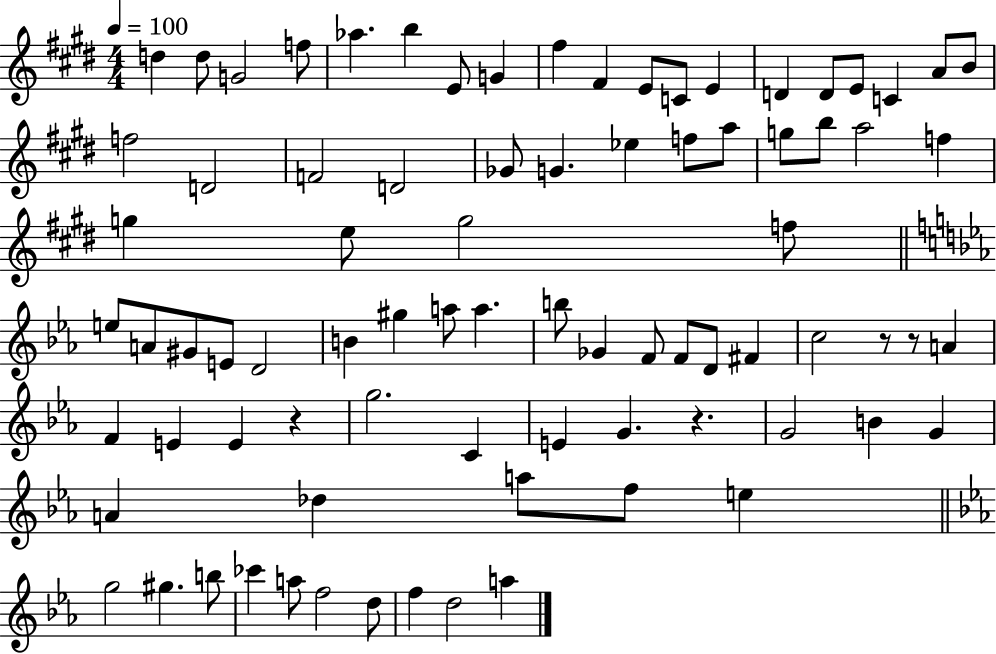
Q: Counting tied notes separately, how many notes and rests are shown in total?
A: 82